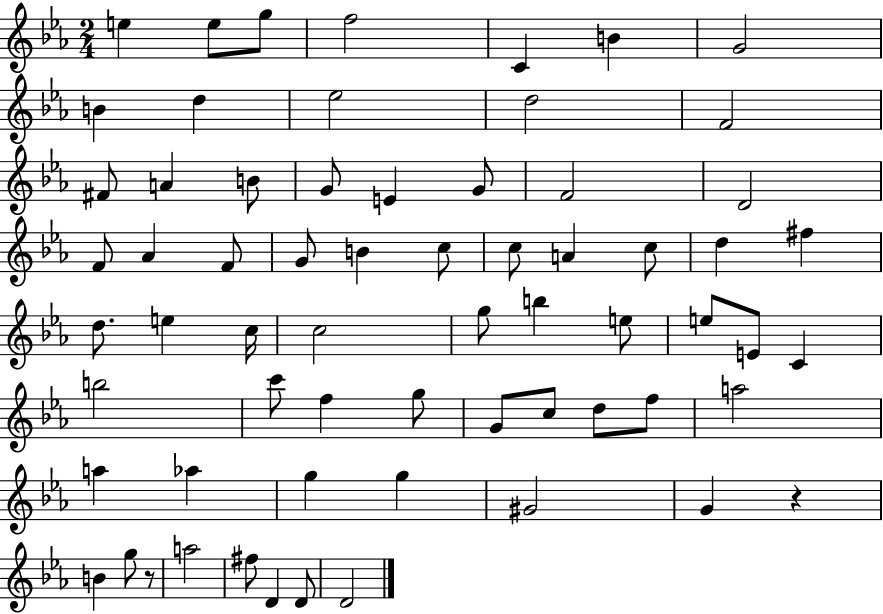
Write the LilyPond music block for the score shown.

{
  \clef treble
  \numericTimeSignature
  \time 2/4
  \key ees \major
  e''4 e''8 g''8 | f''2 | c'4 b'4 | g'2 | \break b'4 d''4 | ees''2 | d''2 | f'2 | \break fis'8 a'4 b'8 | g'8 e'4 g'8 | f'2 | d'2 | \break f'8 aes'4 f'8 | g'8 b'4 c''8 | c''8 a'4 c''8 | d''4 fis''4 | \break d''8. e''4 c''16 | c''2 | g''8 b''4 e''8 | e''8 e'8 c'4 | \break b''2 | c'''8 f''4 g''8 | g'8 c''8 d''8 f''8 | a''2 | \break a''4 aes''4 | g''4 g''4 | gis'2 | g'4 r4 | \break b'4 g''8 r8 | a''2 | fis''8 d'4 d'8 | d'2 | \break \bar "|."
}